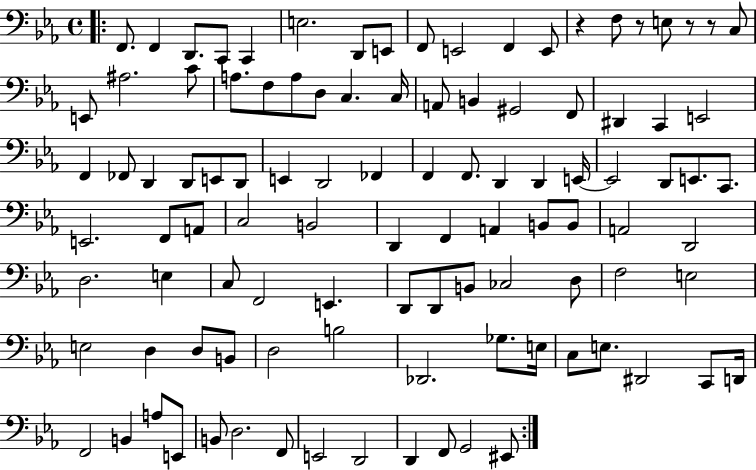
{
  \clef bass
  \time 4/4
  \defaultTimeSignature
  \key ees \major
  \repeat volta 2 { \bar ".|:" f,8. f,4 d,8. c,8 c,4 | e2. d,8 e,8 | f,8 e,2 f,4 e,8 | r4 f8 r8 e8 r8 r8 c8 | \break e,8 ais2. c'8 | a8. f8 a8 d8 c4. c16 | a,8 b,4 gis,2 f,8 | dis,4 c,4 e,2 | \break f,4 fes,8 d,4 d,8 e,8 d,8 | e,4 d,2 fes,4 | f,4 f,8. d,4 d,4 e,16~ | e,2 d,8 e,8. c,8. | \break e,2. f,8 a,8 | c2 b,2 | d,4 f,4 a,4 b,8 b,8 | a,2 d,2 | \break d2. e4 | c8 f,2 e,4. | d,8 d,8 b,8 ces2 d8 | f2 e2 | \break e2 d4 d8 b,8 | d2 b2 | des,2. ges8. e16 | c8 e8. dis,2 c,8 d,16 | \break f,2 b,4 a8 e,8 | b,8 d2. f,8 | e,2 d,2 | d,4 f,8 g,2 eis,8 | \break }
}